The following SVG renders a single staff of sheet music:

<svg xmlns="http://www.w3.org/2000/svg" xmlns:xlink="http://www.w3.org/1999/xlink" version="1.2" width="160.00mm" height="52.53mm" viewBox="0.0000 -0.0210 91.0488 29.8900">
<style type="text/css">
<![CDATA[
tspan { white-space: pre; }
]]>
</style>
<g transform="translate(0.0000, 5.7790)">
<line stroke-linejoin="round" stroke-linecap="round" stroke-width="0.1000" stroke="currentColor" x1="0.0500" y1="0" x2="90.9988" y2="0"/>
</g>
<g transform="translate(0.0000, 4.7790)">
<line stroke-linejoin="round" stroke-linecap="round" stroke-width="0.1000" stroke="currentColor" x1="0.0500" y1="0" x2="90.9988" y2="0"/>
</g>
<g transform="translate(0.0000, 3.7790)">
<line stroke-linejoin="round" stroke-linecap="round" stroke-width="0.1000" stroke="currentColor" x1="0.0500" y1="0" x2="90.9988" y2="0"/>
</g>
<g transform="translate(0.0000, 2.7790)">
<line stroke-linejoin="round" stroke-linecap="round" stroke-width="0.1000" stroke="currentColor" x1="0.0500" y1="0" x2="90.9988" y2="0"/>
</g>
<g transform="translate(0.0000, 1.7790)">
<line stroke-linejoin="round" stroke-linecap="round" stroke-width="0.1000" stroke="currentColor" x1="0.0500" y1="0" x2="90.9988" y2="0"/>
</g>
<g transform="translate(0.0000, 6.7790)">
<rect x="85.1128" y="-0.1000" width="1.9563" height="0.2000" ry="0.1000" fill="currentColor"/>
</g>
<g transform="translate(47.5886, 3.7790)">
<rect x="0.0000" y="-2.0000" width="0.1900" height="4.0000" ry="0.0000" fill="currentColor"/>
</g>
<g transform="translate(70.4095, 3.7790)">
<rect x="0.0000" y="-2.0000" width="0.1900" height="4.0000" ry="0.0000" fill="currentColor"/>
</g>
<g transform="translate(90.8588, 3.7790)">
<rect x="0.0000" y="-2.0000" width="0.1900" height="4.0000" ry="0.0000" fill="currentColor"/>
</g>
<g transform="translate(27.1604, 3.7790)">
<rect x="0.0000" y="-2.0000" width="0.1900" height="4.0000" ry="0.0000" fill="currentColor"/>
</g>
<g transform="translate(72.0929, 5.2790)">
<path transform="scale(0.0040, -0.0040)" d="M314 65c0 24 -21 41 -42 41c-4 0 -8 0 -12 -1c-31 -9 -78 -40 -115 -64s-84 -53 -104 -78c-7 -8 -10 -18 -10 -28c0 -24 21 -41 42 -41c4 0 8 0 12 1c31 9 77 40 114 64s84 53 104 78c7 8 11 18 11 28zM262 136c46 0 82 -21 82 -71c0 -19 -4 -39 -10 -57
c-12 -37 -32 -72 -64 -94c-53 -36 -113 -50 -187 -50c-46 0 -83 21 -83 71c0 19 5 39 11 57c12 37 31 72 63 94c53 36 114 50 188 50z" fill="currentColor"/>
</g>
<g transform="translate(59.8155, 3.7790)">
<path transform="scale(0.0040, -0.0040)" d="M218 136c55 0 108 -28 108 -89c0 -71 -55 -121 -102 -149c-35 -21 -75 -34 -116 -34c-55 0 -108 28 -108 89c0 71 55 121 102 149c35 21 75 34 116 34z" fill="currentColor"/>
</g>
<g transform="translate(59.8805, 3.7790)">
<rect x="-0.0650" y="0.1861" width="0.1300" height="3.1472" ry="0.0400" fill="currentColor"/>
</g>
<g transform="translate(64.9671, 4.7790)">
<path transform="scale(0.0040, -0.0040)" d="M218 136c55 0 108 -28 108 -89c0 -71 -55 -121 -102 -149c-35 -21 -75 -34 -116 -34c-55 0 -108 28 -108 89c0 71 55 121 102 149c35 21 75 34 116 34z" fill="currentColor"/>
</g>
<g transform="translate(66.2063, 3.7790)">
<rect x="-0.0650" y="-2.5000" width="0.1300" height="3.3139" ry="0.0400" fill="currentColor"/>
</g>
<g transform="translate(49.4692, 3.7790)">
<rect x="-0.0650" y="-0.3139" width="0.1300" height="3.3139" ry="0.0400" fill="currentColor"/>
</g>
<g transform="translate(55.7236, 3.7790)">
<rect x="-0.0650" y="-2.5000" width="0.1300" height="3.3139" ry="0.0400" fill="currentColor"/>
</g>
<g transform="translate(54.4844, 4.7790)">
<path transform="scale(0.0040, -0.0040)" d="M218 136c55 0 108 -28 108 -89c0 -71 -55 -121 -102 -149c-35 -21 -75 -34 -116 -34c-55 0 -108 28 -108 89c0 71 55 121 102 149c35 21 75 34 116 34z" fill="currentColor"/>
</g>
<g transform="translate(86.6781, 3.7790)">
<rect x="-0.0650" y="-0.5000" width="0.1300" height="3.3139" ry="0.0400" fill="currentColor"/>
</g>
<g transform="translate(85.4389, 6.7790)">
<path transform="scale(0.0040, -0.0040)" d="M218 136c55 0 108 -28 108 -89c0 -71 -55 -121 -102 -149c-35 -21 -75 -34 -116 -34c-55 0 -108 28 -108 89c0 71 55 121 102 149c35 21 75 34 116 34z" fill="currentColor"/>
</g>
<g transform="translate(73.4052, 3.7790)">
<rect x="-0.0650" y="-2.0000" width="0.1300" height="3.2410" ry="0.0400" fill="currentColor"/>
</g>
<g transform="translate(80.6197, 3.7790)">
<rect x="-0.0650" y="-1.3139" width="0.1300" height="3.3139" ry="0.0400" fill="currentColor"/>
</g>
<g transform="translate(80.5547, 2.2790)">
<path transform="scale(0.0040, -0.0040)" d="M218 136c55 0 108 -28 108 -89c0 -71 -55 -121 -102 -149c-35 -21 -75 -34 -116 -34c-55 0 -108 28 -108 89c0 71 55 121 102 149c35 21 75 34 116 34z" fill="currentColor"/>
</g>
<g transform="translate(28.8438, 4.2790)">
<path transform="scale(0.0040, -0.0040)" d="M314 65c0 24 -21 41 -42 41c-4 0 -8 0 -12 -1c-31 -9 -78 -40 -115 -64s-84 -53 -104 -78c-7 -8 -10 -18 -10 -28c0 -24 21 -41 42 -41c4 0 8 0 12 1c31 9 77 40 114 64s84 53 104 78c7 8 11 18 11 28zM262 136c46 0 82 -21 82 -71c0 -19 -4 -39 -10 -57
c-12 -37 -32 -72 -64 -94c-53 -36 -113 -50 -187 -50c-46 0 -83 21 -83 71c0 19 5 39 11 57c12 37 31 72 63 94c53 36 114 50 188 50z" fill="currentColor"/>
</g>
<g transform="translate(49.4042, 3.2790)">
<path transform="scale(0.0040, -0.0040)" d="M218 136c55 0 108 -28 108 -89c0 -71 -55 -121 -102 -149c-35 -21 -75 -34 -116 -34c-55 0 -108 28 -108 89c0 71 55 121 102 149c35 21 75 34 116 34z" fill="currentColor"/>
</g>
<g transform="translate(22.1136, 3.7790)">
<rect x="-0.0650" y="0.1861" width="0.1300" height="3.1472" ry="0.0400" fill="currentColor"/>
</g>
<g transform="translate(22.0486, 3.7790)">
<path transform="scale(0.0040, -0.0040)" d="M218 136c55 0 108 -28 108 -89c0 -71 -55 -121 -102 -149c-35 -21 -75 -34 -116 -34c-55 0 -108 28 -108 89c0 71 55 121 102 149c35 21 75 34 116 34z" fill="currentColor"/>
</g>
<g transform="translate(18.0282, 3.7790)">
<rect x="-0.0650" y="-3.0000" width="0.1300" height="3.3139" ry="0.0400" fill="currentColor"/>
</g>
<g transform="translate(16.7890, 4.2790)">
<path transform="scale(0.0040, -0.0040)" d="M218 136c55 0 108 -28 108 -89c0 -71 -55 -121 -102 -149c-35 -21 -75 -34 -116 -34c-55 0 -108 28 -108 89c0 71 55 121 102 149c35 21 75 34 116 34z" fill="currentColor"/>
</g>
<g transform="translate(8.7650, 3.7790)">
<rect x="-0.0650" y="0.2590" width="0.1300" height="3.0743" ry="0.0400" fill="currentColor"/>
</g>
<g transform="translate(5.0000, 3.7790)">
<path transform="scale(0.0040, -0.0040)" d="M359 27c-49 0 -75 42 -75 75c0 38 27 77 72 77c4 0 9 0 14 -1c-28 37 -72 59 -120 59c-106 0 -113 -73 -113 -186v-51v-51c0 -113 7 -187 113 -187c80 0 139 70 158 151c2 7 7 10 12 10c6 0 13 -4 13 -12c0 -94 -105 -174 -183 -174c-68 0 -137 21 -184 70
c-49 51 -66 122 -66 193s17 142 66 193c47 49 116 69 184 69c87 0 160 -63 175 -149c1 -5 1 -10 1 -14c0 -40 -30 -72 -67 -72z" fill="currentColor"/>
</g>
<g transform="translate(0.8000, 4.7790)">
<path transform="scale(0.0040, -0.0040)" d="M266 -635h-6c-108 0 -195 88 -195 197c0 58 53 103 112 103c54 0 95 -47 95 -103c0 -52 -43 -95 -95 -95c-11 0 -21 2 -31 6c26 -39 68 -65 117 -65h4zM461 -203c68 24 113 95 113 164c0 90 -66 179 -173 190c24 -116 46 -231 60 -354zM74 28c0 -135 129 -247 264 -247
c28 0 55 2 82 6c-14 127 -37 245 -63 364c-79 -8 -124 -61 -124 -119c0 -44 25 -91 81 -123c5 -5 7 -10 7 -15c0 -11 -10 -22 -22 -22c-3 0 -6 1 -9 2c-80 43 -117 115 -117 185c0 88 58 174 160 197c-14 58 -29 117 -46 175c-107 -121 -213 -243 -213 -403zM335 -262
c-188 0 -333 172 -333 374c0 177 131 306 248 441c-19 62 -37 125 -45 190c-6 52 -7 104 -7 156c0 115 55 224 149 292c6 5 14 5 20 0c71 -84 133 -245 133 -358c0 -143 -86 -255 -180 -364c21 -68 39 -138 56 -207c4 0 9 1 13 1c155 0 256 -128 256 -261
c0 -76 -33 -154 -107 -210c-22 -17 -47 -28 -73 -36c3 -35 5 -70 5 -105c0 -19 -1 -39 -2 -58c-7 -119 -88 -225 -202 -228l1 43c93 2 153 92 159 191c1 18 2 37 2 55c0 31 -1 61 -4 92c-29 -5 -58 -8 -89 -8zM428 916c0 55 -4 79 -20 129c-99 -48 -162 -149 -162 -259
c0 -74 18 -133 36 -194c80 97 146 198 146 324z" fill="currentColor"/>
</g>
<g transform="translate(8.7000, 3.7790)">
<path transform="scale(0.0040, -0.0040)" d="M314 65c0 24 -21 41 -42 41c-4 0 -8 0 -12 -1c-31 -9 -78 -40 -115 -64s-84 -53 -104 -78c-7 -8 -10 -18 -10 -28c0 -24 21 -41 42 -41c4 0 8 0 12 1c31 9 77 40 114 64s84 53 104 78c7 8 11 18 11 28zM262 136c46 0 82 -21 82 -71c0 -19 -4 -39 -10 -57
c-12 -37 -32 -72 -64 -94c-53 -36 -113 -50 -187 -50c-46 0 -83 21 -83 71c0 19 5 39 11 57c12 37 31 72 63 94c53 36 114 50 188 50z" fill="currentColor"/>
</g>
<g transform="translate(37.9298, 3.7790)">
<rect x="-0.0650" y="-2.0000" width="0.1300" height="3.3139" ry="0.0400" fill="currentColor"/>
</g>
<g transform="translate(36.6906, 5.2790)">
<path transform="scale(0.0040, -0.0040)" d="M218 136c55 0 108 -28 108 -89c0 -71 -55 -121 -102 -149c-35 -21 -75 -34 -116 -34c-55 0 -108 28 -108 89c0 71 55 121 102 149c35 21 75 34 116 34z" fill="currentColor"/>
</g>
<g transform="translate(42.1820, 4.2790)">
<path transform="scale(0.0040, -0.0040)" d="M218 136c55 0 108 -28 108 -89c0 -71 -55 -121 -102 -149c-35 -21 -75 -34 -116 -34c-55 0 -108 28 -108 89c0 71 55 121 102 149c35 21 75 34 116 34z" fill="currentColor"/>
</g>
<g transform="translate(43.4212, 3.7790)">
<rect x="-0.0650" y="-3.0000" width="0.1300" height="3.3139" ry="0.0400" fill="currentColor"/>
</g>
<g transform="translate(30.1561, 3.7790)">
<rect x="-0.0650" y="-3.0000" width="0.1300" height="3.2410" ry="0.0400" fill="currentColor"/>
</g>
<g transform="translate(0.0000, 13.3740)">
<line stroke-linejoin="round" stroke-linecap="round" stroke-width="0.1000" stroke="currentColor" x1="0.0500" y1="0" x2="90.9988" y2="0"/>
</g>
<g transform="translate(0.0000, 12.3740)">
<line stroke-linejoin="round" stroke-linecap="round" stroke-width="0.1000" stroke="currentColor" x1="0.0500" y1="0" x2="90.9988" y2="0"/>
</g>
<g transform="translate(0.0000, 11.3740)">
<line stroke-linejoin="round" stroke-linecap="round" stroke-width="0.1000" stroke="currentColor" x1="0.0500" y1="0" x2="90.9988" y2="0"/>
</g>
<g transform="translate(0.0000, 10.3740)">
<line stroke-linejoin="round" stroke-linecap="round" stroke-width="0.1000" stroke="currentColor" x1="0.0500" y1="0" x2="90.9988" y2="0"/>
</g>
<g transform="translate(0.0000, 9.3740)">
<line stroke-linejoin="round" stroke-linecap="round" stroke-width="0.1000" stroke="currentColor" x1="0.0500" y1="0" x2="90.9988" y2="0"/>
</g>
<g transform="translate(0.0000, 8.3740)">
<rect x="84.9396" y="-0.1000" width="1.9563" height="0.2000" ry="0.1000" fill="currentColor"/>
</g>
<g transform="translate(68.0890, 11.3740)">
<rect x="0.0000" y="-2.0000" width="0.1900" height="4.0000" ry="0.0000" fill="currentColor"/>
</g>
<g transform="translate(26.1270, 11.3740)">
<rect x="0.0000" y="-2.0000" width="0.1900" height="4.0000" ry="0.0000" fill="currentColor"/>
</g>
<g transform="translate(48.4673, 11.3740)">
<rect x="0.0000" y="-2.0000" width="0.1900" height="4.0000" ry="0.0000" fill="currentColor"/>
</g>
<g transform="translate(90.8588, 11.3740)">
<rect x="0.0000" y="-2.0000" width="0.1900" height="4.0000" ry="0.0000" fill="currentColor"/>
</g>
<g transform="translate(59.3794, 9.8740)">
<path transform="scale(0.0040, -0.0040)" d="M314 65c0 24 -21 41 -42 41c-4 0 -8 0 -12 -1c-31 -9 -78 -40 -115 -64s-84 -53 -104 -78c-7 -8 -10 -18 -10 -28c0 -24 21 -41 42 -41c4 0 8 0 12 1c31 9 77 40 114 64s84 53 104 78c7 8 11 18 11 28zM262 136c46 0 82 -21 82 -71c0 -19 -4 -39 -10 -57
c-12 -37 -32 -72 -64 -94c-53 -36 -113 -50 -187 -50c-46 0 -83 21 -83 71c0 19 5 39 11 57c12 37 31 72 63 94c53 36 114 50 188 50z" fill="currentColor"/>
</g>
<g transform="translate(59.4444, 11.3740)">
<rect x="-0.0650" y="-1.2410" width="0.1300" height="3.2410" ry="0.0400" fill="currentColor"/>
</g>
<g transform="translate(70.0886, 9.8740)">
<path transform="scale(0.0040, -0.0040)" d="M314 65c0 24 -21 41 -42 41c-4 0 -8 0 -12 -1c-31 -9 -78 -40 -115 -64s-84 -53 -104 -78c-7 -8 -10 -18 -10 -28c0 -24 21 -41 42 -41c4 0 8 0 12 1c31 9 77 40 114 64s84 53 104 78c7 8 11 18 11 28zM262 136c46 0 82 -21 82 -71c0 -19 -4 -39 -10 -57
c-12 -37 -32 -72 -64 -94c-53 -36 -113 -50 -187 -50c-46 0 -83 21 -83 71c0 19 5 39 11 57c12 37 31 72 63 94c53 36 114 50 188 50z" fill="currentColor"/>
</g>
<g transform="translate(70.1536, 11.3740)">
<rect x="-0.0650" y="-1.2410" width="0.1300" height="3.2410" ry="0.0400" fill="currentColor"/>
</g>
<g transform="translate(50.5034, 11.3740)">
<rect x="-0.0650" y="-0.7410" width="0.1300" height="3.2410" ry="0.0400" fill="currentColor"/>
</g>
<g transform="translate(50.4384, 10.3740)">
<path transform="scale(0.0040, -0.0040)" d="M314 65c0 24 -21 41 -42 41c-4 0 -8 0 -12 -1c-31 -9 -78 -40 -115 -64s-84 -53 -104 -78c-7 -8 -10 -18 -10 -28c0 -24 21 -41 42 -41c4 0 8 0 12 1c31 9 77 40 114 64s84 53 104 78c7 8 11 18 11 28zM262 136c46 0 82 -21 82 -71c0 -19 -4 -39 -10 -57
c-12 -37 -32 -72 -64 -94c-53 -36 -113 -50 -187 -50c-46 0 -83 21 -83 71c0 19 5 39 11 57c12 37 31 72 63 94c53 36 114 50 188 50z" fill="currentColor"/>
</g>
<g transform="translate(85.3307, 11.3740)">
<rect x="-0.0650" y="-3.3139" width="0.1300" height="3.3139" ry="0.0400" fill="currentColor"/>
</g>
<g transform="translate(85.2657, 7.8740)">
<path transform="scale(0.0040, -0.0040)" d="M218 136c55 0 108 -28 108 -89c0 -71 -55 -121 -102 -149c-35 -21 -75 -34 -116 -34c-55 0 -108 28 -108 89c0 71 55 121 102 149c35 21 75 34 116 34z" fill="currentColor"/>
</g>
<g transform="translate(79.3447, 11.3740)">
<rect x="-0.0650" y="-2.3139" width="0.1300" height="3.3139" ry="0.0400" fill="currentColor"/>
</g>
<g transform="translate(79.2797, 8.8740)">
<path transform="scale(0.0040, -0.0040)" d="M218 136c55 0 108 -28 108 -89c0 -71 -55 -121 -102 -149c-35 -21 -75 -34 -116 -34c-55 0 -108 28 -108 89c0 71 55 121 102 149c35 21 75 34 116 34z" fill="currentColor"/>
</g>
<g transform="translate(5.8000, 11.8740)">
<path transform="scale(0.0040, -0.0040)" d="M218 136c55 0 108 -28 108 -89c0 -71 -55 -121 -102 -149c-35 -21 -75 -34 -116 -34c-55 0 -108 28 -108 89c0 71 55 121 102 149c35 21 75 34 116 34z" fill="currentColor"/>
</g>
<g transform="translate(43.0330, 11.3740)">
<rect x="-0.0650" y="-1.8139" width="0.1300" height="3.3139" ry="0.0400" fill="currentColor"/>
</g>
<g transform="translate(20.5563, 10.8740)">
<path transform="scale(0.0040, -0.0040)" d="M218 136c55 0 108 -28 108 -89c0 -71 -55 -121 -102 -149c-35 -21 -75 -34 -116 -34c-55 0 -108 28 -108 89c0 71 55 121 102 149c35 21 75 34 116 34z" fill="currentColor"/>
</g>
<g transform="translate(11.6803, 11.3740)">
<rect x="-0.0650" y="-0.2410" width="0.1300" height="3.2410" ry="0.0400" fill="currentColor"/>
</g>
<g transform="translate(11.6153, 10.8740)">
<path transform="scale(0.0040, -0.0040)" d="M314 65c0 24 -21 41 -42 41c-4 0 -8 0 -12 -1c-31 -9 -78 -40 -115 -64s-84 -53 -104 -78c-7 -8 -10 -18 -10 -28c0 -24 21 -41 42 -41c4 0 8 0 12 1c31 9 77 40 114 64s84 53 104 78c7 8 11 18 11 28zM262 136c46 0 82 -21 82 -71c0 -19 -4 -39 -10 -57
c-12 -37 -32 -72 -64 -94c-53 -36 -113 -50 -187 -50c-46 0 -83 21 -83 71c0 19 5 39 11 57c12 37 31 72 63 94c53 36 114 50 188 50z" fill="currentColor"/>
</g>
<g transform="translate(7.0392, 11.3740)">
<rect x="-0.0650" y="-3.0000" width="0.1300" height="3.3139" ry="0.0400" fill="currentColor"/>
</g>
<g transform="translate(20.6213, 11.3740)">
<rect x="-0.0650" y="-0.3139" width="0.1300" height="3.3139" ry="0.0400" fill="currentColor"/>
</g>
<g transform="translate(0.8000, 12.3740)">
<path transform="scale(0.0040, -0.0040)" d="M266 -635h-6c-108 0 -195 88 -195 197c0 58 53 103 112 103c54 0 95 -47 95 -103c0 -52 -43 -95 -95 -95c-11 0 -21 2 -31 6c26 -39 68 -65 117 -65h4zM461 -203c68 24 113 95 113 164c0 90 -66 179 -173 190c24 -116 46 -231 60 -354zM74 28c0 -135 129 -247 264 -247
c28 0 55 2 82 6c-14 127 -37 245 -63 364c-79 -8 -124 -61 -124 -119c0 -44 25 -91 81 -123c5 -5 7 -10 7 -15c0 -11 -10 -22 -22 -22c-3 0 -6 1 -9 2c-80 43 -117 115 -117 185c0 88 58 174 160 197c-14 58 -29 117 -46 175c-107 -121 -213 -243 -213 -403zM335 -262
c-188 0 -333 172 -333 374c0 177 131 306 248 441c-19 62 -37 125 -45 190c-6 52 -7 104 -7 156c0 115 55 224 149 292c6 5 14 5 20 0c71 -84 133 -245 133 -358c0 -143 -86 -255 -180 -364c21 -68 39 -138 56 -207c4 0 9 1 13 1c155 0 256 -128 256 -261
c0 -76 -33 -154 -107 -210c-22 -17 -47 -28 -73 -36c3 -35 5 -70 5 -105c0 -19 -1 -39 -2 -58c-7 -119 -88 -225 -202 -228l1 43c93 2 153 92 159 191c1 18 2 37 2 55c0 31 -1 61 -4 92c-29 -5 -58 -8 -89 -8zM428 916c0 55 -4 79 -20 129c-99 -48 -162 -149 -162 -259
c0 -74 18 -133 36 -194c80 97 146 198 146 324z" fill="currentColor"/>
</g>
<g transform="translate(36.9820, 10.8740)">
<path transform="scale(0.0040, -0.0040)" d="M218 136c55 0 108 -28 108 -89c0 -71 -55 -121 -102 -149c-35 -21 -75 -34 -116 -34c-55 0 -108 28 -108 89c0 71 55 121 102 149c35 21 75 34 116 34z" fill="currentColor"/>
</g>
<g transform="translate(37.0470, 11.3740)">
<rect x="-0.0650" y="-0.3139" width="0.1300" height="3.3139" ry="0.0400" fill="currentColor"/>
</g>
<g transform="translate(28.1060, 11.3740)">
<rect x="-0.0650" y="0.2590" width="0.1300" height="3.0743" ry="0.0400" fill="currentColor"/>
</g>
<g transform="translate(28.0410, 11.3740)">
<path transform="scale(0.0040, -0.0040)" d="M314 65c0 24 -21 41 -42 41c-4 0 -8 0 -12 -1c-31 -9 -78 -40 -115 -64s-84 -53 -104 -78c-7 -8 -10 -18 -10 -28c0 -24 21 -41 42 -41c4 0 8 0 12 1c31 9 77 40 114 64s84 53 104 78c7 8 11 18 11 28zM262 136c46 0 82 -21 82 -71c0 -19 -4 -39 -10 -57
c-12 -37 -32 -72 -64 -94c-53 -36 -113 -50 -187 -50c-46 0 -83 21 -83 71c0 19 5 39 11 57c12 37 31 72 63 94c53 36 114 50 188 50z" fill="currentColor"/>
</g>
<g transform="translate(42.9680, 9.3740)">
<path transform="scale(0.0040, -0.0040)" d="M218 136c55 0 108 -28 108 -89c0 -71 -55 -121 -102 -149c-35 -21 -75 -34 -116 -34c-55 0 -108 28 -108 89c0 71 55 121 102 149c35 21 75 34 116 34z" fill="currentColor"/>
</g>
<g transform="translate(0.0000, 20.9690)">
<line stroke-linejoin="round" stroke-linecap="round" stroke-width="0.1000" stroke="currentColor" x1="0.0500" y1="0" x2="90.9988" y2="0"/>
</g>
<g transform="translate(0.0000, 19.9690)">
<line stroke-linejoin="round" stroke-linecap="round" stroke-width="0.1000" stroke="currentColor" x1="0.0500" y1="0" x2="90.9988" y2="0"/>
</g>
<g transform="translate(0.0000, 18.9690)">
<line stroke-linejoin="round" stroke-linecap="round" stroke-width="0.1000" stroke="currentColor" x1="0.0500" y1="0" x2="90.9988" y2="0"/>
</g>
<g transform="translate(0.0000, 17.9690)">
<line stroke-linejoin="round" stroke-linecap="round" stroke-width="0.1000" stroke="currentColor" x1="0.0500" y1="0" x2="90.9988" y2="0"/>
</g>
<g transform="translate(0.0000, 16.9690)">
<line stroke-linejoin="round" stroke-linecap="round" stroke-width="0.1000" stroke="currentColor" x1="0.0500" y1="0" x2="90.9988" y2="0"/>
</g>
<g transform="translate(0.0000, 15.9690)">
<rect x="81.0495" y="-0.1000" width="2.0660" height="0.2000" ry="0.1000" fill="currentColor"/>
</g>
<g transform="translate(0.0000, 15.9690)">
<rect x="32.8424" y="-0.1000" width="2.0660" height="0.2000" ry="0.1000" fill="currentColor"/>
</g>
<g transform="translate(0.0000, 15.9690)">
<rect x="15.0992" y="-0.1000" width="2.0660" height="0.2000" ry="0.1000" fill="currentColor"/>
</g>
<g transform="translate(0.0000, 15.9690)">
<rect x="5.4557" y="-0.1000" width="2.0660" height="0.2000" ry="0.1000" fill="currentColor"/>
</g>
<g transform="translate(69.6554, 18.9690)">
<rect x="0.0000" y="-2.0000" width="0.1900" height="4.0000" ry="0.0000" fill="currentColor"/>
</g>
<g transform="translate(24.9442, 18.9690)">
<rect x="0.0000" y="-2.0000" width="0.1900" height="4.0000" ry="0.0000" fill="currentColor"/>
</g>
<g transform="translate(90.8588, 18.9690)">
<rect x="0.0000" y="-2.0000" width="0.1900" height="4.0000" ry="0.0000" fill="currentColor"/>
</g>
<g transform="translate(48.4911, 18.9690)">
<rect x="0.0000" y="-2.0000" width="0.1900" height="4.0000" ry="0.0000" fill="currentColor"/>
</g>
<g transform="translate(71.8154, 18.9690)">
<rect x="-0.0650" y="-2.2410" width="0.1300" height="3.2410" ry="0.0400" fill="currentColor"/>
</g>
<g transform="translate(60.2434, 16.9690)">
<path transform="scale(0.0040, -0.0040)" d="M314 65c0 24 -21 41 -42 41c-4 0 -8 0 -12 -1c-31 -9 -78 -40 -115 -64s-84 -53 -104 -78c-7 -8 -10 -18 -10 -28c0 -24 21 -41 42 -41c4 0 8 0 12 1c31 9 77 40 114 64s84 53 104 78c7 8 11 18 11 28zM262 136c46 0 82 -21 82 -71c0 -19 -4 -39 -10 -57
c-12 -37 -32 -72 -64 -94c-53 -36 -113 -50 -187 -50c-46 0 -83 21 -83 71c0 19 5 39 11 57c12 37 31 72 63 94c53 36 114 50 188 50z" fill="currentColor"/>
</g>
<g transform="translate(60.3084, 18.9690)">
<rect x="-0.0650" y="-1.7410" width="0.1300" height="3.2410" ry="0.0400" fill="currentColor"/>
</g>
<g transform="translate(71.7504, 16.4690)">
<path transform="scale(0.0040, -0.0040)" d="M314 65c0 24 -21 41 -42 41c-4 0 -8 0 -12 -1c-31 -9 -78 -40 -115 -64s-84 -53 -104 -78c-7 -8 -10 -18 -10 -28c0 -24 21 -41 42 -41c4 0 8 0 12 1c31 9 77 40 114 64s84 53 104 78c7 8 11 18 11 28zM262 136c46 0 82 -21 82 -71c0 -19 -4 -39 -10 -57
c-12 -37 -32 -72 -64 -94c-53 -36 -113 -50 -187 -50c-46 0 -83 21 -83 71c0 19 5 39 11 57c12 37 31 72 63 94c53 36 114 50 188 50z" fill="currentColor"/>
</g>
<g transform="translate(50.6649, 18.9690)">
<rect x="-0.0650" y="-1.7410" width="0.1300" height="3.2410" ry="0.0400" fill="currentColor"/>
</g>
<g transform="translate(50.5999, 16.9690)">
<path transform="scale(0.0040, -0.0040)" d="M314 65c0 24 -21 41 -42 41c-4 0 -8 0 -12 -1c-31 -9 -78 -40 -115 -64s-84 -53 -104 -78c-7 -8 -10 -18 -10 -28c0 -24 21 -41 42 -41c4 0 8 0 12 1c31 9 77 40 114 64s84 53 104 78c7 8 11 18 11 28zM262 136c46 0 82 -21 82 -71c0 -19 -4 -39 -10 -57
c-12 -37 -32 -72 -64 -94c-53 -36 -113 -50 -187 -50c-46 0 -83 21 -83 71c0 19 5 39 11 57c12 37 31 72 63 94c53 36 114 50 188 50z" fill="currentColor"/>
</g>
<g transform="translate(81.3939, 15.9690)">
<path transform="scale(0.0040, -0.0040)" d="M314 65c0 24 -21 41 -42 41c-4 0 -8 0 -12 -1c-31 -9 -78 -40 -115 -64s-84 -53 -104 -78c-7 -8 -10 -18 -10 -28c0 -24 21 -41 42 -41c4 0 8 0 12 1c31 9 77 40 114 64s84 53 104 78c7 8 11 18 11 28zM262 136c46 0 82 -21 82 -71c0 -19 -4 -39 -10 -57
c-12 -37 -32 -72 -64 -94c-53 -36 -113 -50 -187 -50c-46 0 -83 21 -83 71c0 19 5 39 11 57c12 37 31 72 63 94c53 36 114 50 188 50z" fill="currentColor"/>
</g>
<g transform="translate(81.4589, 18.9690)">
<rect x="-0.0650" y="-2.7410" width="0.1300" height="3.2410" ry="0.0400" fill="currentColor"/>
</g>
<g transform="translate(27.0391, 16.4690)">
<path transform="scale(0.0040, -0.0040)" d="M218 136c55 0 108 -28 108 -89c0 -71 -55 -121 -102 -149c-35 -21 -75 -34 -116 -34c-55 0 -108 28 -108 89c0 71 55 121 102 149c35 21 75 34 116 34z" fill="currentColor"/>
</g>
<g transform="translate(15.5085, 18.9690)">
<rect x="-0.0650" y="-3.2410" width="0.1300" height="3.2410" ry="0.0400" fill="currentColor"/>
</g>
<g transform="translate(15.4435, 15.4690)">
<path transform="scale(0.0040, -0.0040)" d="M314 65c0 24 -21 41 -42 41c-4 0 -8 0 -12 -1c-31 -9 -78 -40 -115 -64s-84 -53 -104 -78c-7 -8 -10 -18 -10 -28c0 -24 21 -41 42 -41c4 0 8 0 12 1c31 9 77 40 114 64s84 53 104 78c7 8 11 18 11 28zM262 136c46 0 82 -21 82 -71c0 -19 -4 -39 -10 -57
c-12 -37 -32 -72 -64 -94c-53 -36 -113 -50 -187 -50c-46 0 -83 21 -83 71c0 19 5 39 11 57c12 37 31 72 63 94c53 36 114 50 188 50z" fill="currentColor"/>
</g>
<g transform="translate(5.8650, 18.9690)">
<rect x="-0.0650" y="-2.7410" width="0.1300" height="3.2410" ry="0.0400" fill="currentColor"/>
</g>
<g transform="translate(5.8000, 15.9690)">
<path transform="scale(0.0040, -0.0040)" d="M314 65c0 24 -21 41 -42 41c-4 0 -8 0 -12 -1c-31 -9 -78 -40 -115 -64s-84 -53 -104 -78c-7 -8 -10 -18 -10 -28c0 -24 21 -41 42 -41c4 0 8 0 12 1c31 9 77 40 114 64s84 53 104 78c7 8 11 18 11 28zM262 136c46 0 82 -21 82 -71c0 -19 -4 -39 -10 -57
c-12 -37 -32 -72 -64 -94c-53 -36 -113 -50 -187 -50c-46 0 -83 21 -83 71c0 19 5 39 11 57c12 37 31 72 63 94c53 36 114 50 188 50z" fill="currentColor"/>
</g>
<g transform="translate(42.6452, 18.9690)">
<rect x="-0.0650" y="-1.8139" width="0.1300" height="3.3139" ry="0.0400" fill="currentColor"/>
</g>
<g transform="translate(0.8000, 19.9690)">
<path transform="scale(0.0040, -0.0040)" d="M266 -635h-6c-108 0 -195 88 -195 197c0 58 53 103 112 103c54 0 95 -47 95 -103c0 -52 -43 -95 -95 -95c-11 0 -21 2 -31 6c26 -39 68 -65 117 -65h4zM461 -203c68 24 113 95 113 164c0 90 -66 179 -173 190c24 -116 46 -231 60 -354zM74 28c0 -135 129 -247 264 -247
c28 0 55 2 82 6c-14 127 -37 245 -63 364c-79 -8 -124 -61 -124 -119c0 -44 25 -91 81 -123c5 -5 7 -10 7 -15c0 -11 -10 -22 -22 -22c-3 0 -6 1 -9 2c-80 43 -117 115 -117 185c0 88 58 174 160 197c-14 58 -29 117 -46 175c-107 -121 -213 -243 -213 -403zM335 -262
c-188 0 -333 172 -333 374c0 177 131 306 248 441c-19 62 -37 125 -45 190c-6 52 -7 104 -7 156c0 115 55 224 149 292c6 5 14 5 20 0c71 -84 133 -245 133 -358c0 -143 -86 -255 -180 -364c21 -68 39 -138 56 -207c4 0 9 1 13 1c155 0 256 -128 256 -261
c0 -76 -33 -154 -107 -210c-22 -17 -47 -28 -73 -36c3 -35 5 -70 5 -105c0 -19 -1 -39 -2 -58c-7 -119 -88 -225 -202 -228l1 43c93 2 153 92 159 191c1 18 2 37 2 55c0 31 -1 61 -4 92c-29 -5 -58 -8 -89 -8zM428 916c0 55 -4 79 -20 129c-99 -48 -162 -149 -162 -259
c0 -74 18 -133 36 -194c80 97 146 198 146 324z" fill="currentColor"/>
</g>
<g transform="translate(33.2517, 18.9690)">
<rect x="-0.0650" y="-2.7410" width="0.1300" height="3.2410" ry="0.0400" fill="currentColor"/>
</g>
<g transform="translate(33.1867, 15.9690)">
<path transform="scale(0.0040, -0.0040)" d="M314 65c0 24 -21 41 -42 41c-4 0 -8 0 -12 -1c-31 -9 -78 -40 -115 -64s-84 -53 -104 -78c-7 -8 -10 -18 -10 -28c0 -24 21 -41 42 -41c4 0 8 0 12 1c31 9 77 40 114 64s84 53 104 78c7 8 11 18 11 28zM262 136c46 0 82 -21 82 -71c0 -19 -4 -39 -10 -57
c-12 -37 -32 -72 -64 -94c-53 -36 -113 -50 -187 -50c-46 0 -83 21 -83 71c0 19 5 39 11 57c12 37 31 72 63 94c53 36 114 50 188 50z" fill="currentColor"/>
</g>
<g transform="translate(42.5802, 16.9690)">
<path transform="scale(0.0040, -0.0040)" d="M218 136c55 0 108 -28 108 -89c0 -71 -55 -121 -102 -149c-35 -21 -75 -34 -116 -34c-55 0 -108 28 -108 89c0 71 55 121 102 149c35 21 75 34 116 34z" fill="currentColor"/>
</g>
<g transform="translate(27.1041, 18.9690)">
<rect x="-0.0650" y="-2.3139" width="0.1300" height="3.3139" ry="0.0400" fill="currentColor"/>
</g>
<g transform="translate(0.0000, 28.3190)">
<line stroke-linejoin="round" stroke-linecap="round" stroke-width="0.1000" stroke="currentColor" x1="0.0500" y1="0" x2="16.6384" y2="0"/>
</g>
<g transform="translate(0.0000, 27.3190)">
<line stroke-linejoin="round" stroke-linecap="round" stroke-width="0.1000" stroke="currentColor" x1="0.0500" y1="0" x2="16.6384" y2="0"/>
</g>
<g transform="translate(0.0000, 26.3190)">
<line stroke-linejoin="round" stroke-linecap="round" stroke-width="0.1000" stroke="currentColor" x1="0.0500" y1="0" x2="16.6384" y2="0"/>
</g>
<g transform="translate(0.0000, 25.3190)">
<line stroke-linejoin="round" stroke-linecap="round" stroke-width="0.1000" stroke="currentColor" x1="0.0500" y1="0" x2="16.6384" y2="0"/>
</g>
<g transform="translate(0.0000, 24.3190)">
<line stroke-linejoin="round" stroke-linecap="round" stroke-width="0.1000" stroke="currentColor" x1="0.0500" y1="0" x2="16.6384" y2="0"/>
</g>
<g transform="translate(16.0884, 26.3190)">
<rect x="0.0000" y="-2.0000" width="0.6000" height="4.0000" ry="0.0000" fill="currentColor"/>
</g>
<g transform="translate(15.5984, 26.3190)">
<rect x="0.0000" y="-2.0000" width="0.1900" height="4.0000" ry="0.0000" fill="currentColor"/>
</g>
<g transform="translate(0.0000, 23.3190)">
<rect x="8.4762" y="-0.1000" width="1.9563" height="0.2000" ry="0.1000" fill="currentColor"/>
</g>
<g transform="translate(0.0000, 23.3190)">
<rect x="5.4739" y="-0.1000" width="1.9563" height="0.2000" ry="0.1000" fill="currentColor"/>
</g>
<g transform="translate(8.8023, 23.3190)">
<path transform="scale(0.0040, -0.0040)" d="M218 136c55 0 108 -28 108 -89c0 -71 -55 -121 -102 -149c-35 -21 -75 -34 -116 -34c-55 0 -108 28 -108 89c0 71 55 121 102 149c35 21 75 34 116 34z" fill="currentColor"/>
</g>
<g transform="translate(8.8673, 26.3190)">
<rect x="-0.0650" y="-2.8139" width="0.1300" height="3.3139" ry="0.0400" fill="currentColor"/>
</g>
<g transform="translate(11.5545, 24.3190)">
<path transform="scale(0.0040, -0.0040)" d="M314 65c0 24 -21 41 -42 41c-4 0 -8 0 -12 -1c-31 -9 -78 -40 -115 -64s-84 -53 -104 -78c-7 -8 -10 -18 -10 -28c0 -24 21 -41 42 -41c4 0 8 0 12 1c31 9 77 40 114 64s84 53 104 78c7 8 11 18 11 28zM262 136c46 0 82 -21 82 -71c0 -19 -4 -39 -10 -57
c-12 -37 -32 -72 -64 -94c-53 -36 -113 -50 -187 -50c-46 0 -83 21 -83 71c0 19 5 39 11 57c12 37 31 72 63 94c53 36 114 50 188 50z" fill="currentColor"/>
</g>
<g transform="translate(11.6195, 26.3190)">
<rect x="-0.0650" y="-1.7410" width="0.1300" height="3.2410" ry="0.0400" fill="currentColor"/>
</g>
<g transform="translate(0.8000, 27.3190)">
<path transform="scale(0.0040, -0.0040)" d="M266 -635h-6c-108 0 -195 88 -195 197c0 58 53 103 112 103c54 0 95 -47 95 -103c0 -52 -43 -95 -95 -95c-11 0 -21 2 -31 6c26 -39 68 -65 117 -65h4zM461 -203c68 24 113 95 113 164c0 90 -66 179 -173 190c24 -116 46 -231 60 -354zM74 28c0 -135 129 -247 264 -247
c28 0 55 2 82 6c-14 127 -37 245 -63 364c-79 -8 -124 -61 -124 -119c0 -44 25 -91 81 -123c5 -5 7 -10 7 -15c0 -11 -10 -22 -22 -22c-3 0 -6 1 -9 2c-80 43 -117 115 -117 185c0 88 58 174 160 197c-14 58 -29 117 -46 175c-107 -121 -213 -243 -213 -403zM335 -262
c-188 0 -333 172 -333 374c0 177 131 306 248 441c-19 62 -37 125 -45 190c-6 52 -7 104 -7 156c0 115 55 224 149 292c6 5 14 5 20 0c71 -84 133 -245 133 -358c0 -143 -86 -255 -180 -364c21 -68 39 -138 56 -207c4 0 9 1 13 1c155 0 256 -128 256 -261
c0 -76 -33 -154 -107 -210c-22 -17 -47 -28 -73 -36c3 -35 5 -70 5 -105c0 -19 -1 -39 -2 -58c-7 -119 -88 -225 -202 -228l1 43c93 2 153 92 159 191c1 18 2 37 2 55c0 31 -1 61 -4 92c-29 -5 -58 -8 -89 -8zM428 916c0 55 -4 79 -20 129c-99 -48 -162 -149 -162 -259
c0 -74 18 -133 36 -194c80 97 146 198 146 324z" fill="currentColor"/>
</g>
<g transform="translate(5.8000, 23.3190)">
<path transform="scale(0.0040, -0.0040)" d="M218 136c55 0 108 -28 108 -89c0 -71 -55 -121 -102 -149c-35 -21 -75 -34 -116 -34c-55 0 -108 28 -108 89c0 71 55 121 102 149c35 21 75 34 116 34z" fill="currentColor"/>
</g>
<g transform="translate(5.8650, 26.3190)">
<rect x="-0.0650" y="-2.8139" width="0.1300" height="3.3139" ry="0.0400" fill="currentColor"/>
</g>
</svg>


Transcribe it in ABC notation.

X:1
T:
M:C
L:1/8
K:C
B4 A2 B2 | A4 F2 A2 | c2 G2 B2 G2 | F4 e2 C2 |
A2 c4 c2 | B4 c2 f2 | d4 e4 | e4 g2 b2 |
a4 b4 | g2 a4 f2 | f4 f4 | g4 a4 |
a2 a2 f4 |]